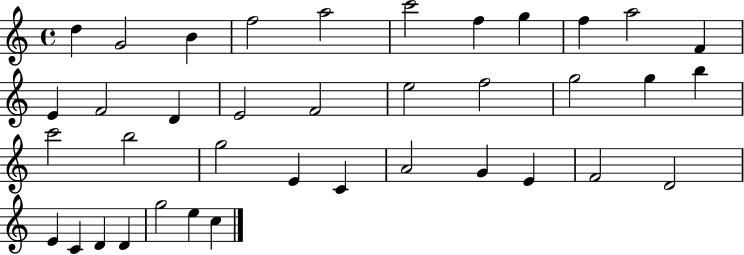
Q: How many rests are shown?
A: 0